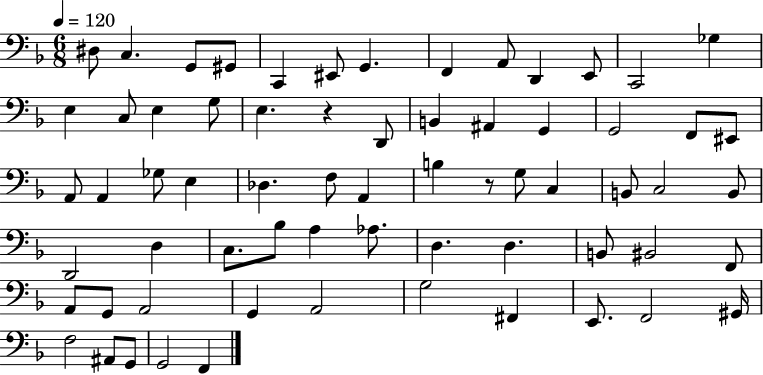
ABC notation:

X:1
T:
M:6/8
L:1/8
Q:1/4=120
K:F clef=bass
^D, C,3 G,, ^G,, | C,,2 ^E,, G,,3 | F,,2 A,, D,,2 E,, | C,,4 _G,2 |
E,2 C, E,2 G, | E,3 z2 D,, | =B,,2 ^A,,2 G,,2 | G,,4 F,, ^E,, |
A,, A,,2 _G, E,2 | _D,3 F, A,,2 | =B,2 z G, C,2 | =B,, C,4 =B,, |
D,,4 D,2 | C,3/2 B, A,2 _A,3/2 | D,3 D,3 | =B,, ^B,,4 F,, |
A,, G,, A,,4 | G,,2 A,,4 | G,4 ^F,,2 | E,,3/2 F,,4 ^G,,/2 |
F,4 ^A,, G,, | G,,4 F,,2 |]